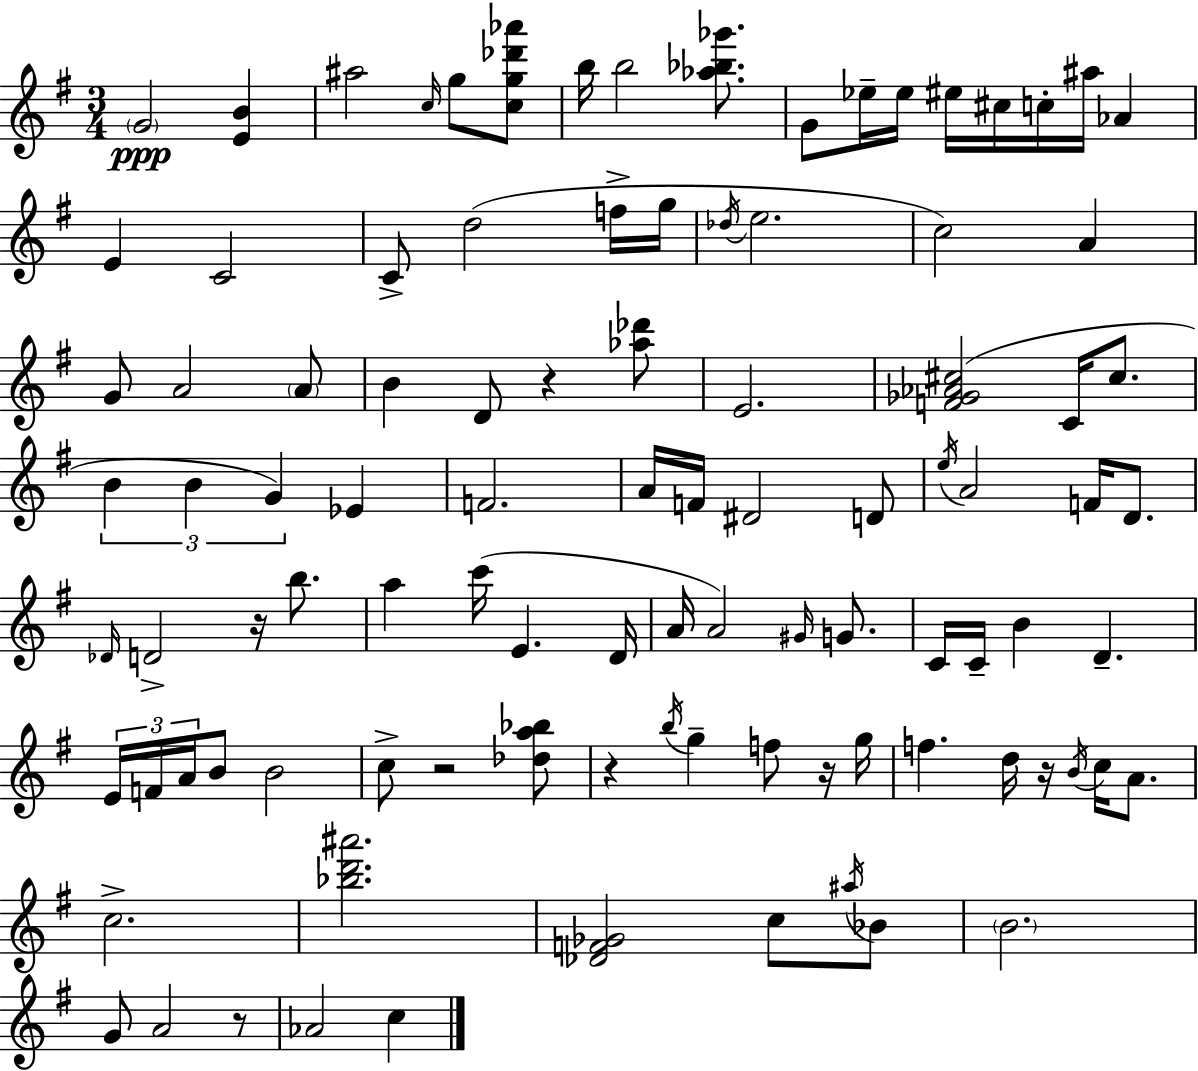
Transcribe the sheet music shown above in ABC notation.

X:1
T:
M:3/4
L:1/8
K:G
!ppp!G4 [EB]2 | ^a4 {c/2} g [cg_d'_a'] | b/2 b4 [_a_b_g']3/2 | G !tenuto!_e/2 _e/2 ^e/2 ^c/2 .=c/2 ^a/2 _A2 |
E2 C4 | !accent!C (d4 !accent!=f/2 g/2 | {/_d/2} e6 | c4) A2 |
G A4 A | B2 D z2 [_a_d'] | E6 | ([=F_G_A^c]4 =C/2 ^c3/2 |
(3B2 B2 G2) _E2 | =F6 | A/2 =F/2 ^D4 =D | {/e/2} A4 =F/2 D3/2 |
{_D/2} !accent!=D4 z/2 b3/2 | a2 (c'/2 E3 D/2 | A/2 A4) {^G/2} =G3/2 | C/2 !tenuto!C/2 B2 !tenuto!D3 |
(3E/2 =F/2 A/2 B B4 | !accent!c z4 [_da_b] | z2 {/b/2} !tenuto!g2 =f z/2 g/2 | =f3 d/2 z/2 {/B/2} c/2 A3/2 |
!accent!c6 | [_bd'^a']6 | [_D=F_G]4 c {/^a/2} _B | B6 |
G A4 z | _A4 c2 |]